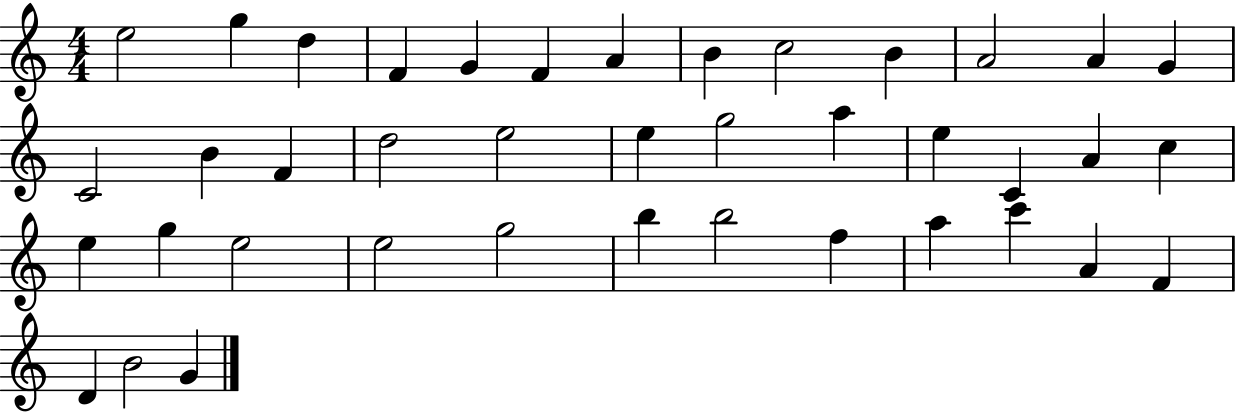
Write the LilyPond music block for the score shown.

{
  \clef treble
  \numericTimeSignature
  \time 4/4
  \key c \major
  e''2 g''4 d''4 | f'4 g'4 f'4 a'4 | b'4 c''2 b'4 | a'2 a'4 g'4 | \break c'2 b'4 f'4 | d''2 e''2 | e''4 g''2 a''4 | e''4 c'4 a'4 c''4 | \break e''4 g''4 e''2 | e''2 g''2 | b''4 b''2 f''4 | a''4 c'''4 a'4 f'4 | \break d'4 b'2 g'4 | \bar "|."
}